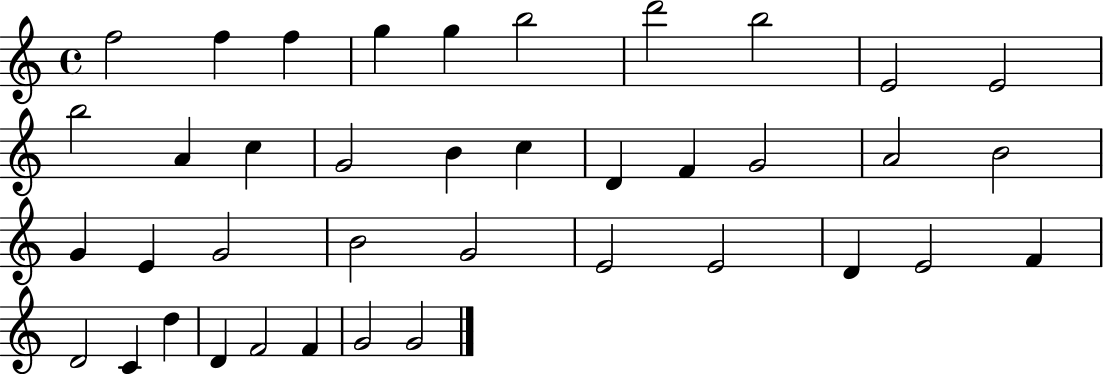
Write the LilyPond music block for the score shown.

{
  \clef treble
  \time 4/4
  \defaultTimeSignature
  \key c \major
  f''2 f''4 f''4 | g''4 g''4 b''2 | d'''2 b''2 | e'2 e'2 | \break b''2 a'4 c''4 | g'2 b'4 c''4 | d'4 f'4 g'2 | a'2 b'2 | \break g'4 e'4 g'2 | b'2 g'2 | e'2 e'2 | d'4 e'2 f'4 | \break d'2 c'4 d''4 | d'4 f'2 f'4 | g'2 g'2 | \bar "|."
}